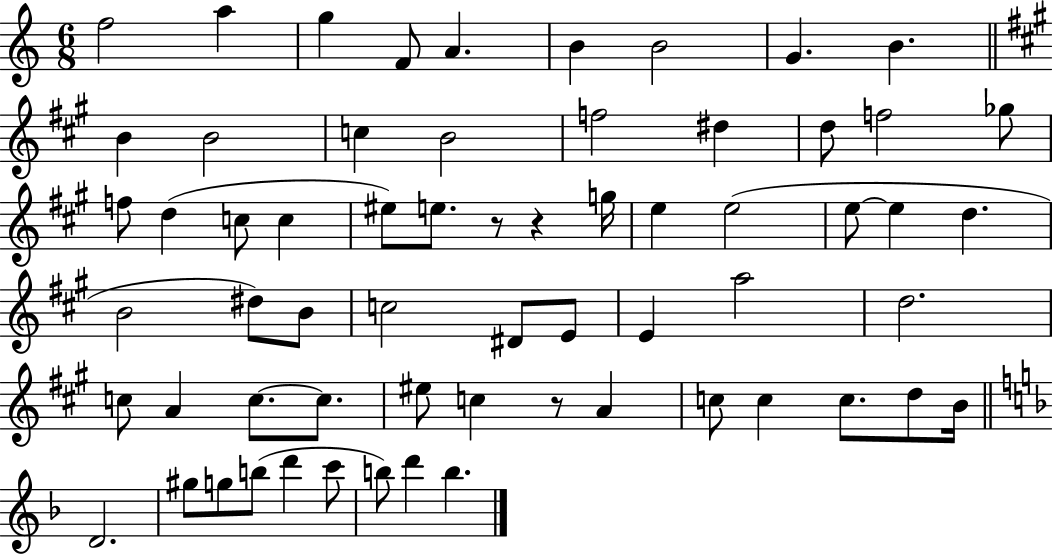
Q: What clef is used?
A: treble